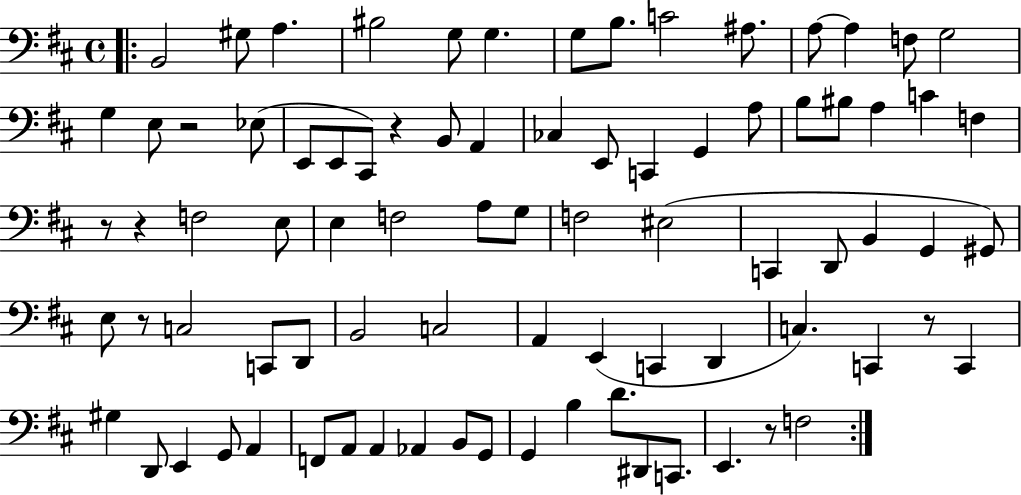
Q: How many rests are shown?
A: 7